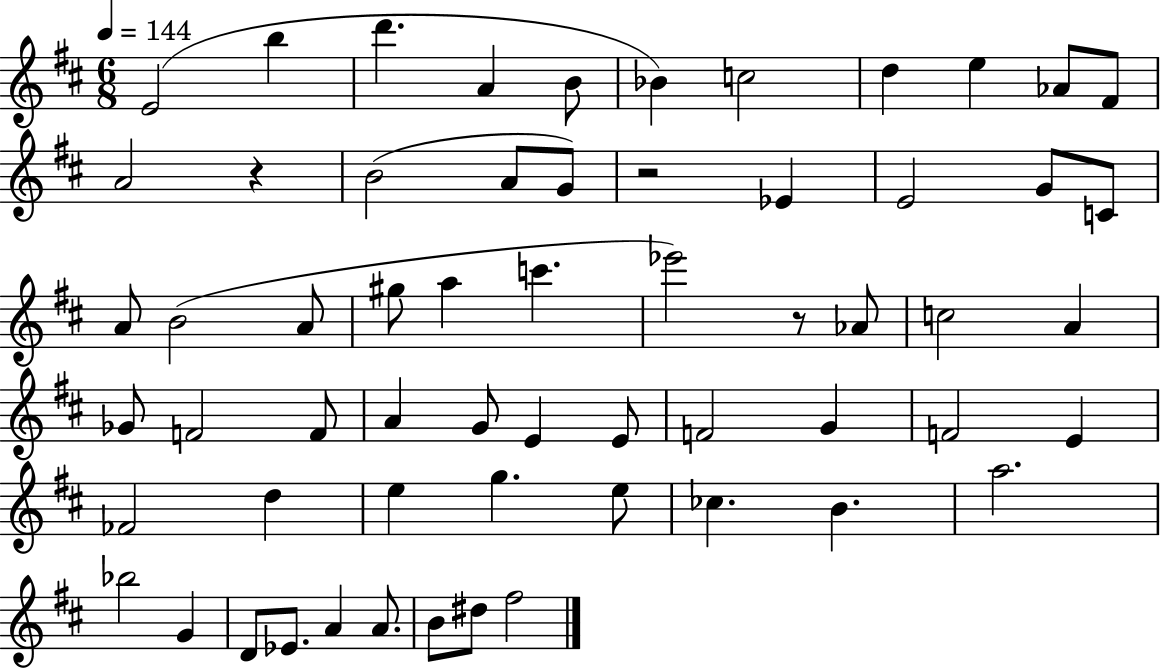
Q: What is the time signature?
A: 6/8